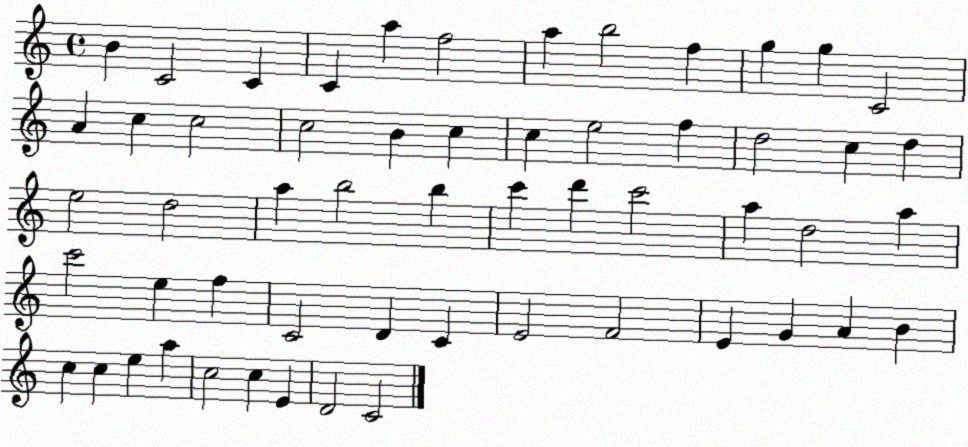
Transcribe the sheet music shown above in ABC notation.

X:1
T:
M:C
L:1/8
K:C
B2 C4 C2 | C2 a2 f4 | a2 b4 f2 | g2 g2 C4 |
A2 c2 c4 | c4 B2 c2 | c2 e4 f2 | d4 c2 d2 |
e4 d4 | a2 b4 b2 | c'2 d'2 c'4 | a2 d4 a2 |
c'4 e2 f2 | C4 D2 C2 | E4 F4 | E2 G2 A2 B2 |
c2 c2 e2 a2 | c4 c2 E2 | D4 C4 |]